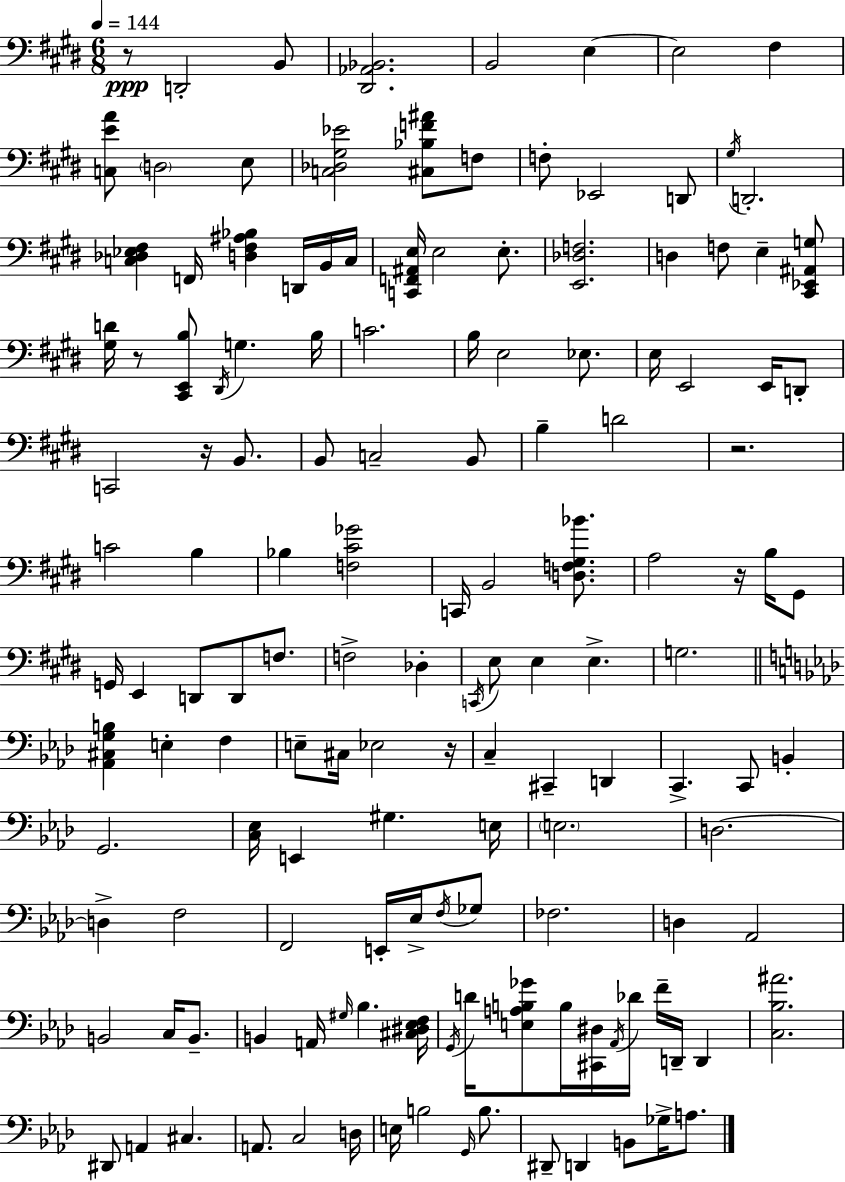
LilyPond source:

{
  \clef bass
  \numericTimeSignature
  \time 6/8
  \key e \major
  \tempo 4 = 144
  r8\ppp d,2-. b,8 | <dis, aes, bes,>2. | b,2 e4~ | e2 fis4 | \break <c e' a'>8 \parenthesize d2 e8 | <c des gis ees'>2 <cis bes f' ais'>8 f8 | f8-. ees,2 d,8 | \acciaccatura { gis16 } d,2.-. | \break <c des ees fis>4 f,16 <d fis ais bes>4 d,16 b,16 c16 | <c, f, ais, e>16 e2 e8.-. | <e, des f>2. | d4 f8 e4-- <cis, ees, ais, g>8 | \break <gis d'>16 r8 <cis, e, b>8 \acciaccatura { dis,16 } g4. b16 | c'2. | b16 e2 ees8. | e16 e,2 e,16 d,8-. | \break c,2 r16 b,8. | b,8 c2-- b,8 | b4-- d'2 | r2. | \break c'2 b4 | bes4 <f cis' ges'>2 | c,16 b,2 <d f gis bes'>8. | a2 r16 b16 gis,8 | \break g,16 e,4 d,8 d,8 f8. | f2-> des4-. | \acciaccatura { c,16 } e8 e4 e4.-> | g2. | \break \bar "||" \break \key aes \major <aes, cis g b>4 e4-. f4 | e8-- cis16 ees2 r16 | c4-- cis,4-- d,4 | c,4.-> c,8 b,4-. | \break g,2. | <c ees>16 e,4 gis4. e16 | \parenthesize e2. | d2.~ | \break d4-> f2 | f,2 e,16-. ees16-> \acciaccatura { f16 } ges8 | fes2. | d4 aes,2 | \break b,2 c16 b,8.-- | b,4 a,16 \grace { gis16 } bes4. <cis dis ees f>16 | \acciaccatura { g,16 } d'16 <e a b ges'>8 b16 <cis, dis>16 \acciaccatura { aes,16 } des'16 f'16-- d,16-- d,4 | <c bes ais'>2. | \break dis,8 a,4 cis4. | a,8. c2 d16 | e16 b2 \grace { g,16 } b8. | dis,8-- d,4 b,8 ges16-> a8. | \break \bar "|."
}